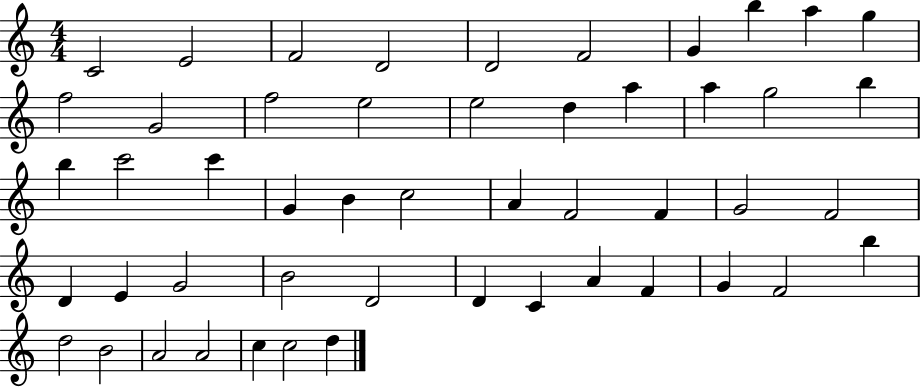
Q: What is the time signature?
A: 4/4